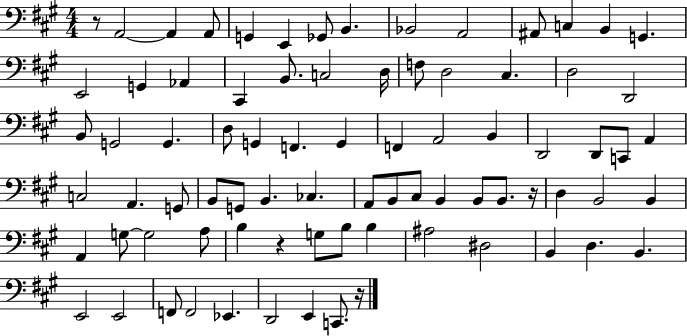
R/e A2/h A2/q A2/e G2/q E2/q Gb2/e B2/q. Bb2/h A2/h A#2/e C3/q B2/q G2/q. E2/h G2/q Ab2/q C#2/q B2/e. C3/h D3/s F3/e D3/h C#3/q. D3/h D2/h B2/e G2/h G2/q. D3/e G2/q F2/q. G2/q F2/q A2/h B2/q D2/h D2/e C2/e A2/q C3/h A2/q. G2/e B2/e G2/e B2/q. Cb3/q. A2/e B2/e C#3/e B2/q B2/e B2/e. R/s D3/q B2/h B2/q A2/q G3/e G3/h A3/e B3/q R/q G3/e B3/e B3/q A#3/h D#3/h B2/q D3/q. B2/q. E2/h E2/h F2/e F2/h Eb2/q. D2/h E2/q C2/e. R/s